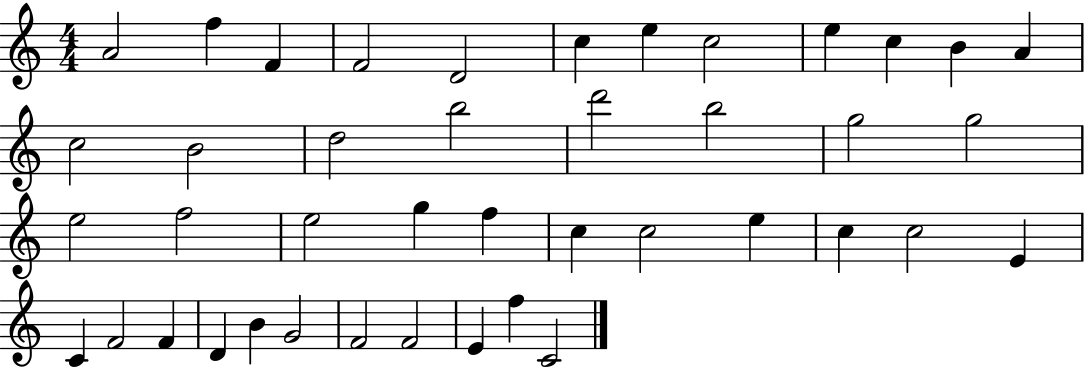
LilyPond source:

{
  \clef treble
  \numericTimeSignature
  \time 4/4
  \key c \major
  a'2 f''4 f'4 | f'2 d'2 | c''4 e''4 c''2 | e''4 c''4 b'4 a'4 | \break c''2 b'2 | d''2 b''2 | d'''2 b''2 | g''2 g''2 | \break e''2 f''2 | e''2 g''4 f''4 | c''4 c''2 e''4 | c''4 c''2 e'4 | \break c'4 f'2 f'4 | d'4 b'4 g'2 | f'2 f'2 | e'4 f''4 c'2 | \break \bar "|."
}